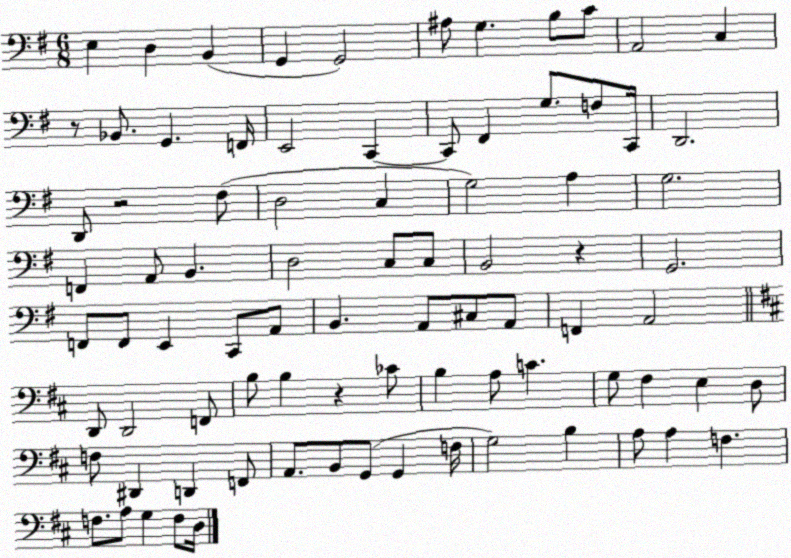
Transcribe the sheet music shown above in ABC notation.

X:1
T:
M:6/8
L:1/8
K:G clef=bass
E,2 D,2 (B,,2 | G,,2 G,,4) | ^A, G,3 B, C | A,,4 C,2 |
z _B,,3/2 G,,3 =F,,/2 | E,,4 C,,2- | C,, F,,2 G,3/2 =F, C,,/2 | D,,6 |
D,, z4 (F, | D,4 C,2 | G,4) A,2 | G,6 |
=F,,2 A,, B,,3 | D,4 C, C, | B,,4 z2 | G,,6 |
=F,, =F,, E,,2 C,, A,, | B,,3 A,, ^C, A,, | =F,,2 A,,4 ||
K:D clef=bass
D,, D,,4 =F,, | B, B,2 z2 _C | B,2 A, =C3 | G, F,2 E,2 D, |
=F, ^D,,2 =D,,2 =F,, | A,,3/2 B,, (G,, G,,2 =F,/2 | G,4) B,2 | A, A,2 =F,3 |
=F,3/2 A, G,2 =F, D,/2 |]